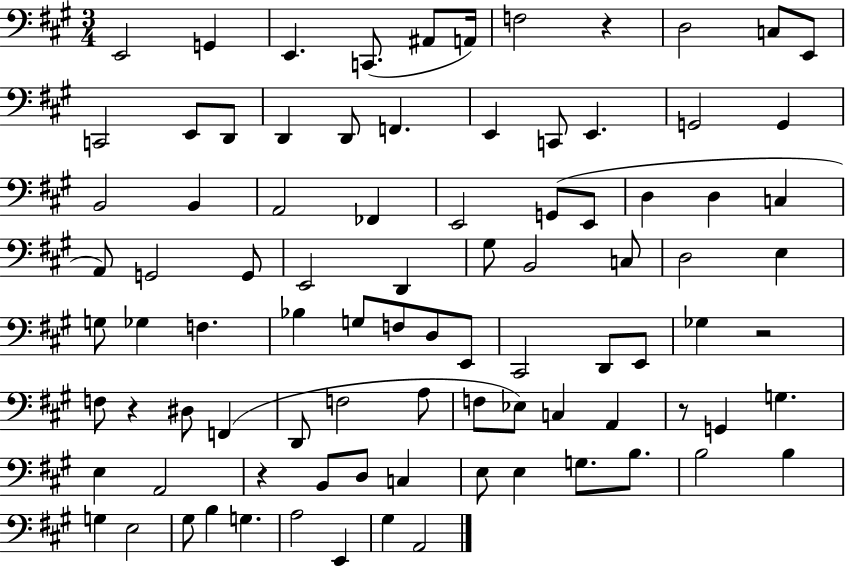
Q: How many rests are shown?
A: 5